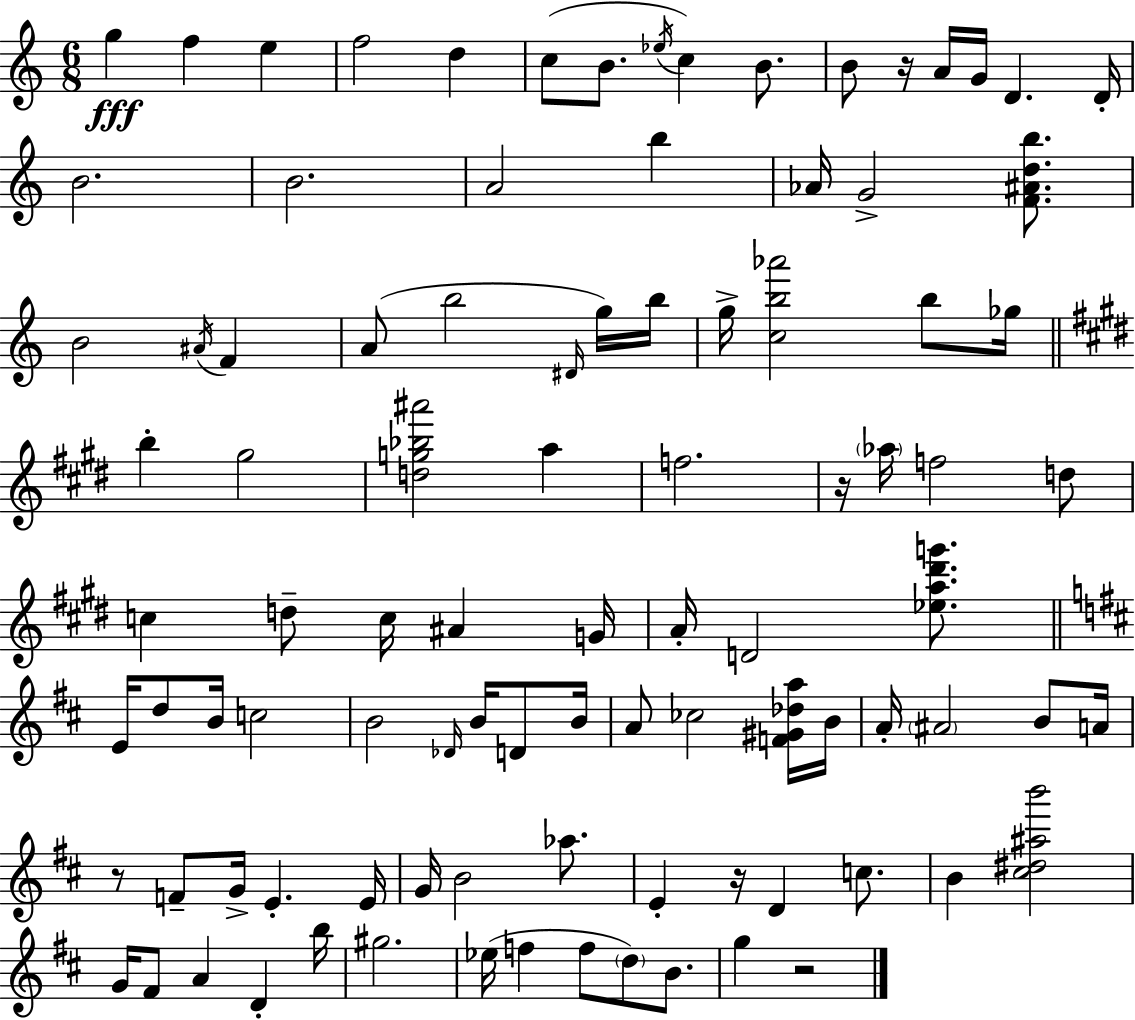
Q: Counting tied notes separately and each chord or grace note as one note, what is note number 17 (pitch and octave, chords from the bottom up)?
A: B4